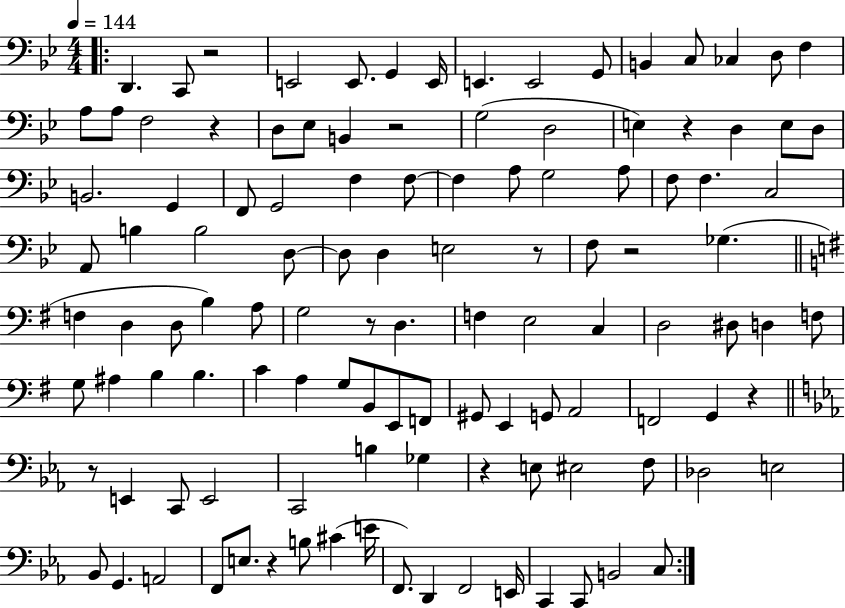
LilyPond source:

{
  \clef bass
  \numericTimeSignature
  \time 4/4
  \key bes \major
  \tempo 4 = 144
  \repeat volta 2 { \bar ".|:" d,4. c,8 r2 | e,2 e,8. g,4 e,16 | e,4. e,2 g,8 | b,4 c8 ces4 d8 f4 | \break a8 a8 f2 r4 | d8 ees8 b,4 r2 | g2( d2 | e4) r4 d4 e8 d8 | \break b,2. g,4 | f,8 g,2 f4 f8~ | f4 a8 g2 a8 | f8 f4. c2 | \break a,8 b4 b2 d8~ | d8 d4 e2 r8 | f8 r2 ges4.( | \bar "||" \break \key e \minor f4 d4 d8 b4) a8 | g2 r8 d4. | f4 e2 c4 | d2 dis8 d4 f8 | \break g8 ais4 b4 b4. | c'4 a4 g8 b,8 e,8 f,8 | gis,8 e,4 g,8 a,2 | f,2 g,4 r4 | \break \bar "||" \break \key c \minor r8 e,4 c,8 e,2 | c,2 b4 ges4 | r4 e8 eis2 f8 | des2 e2 | \break bes,8 g,4. a,2 | f,8 e8. r4 b8 cis'4( e'16 | f,8.) d,4 f,2 e,16 | c,4 c,8 b,2 c8 | \break }
}